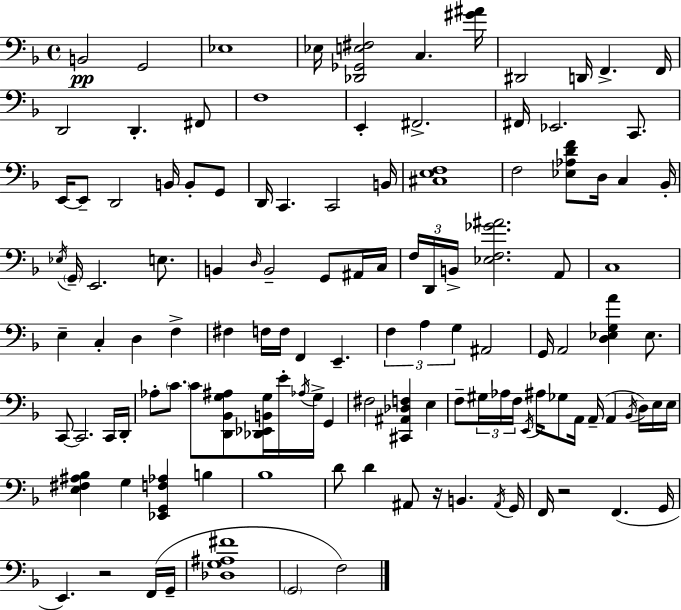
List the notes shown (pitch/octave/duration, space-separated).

B2/h G2/h Eb3/w Eb3/s [Db2,Gb2,E3,F#3]/h C3/q. [G#4,A#4]/s D#2/h D2/s F2/q. F2/s D2/h D2/q. F#2/e F3/w E2/q F#2/h. F#2/s Eb2/h. C2/e. E2/s E2/e D2/h B2/s B2/e G2/e D2/s C2/q. C2/h B2/s [C#3,E3,F3]/w F3/h [Eb3,Ab3,D4,F4]/e D3/s C3/q Bb2/s {Eb3/s} G2/s E2/h. E3/e. B2/q {D3/s} B2/h G2/e A#2/s C3/s 3(F3/s D2/s B2/s) [Eb3,F3,Gb4,A#4]/h. A2/e C3/w E3/q C3/q D3/q F3/q F#3/q F3/s F3/s F2/q E2/q. 3(F3/q A3/q G3/q) A#2/h G2/s A2/h [D3,Eb3,G3,A4]/q Eb3/e. C2/e C2/h. C2/s D2/s Ab3/e C4/e. C4/e [D2,Bb2,G3,A#3]/e [Db2,Eb2,B2,G3]/s E4/s {Ab3/s} G3/s G2/q F#3/h [C#2,A#2,Db3,F3]/q E3/q F3/e 3(G#3/s Ab3/s F3/s) {E2/s} A#3/s Gb3/e A2/s A2/s A2/q {Bb2/s} D3/s E3/s E3/s [E3,F#3,A#3,Bb3]/q G3/q [Eb2,G2,F3,Ab3]/q B3/q Bb3/w D4/e D4/q A#2/e R/s B2/q. {A#2/s} G2/s F2/s R/h F2/q. G2/s E2/q. R/h F2/s G2/s [Db3,G3,A#3,F#4]/w G2/h F3/h